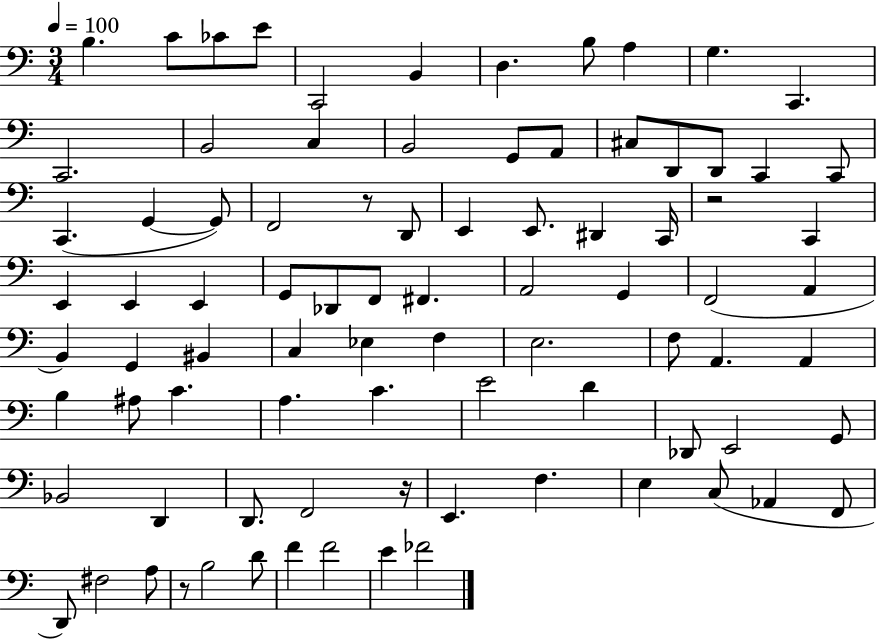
{
  \clef bass
  \numericTimeSignature
  \time 3/4
  \key c \major
  \tempo 4 = 100
  b4. c'8 ces'8 e'8 | c,2 b,4 | d4. b8 a4 | g4. c,4. | \break c,2. | b,2 c4 | b,2 g,8 a,8 | cis8 d,8 d,8 c,4 c,8 | \break c,4.( g,4~ g,8) | f,2 r8 d,8 | e,4 e,8. dis,4 c,16 | r2 c,4 | \break e,4 e,4 e,4 | g,8 des,8 f,8 fis,4. | a,2 g,4 | f,2( a,4 | \break b,4) g,4 bis,4 | c4 ees4 f4 | e2. | f8 a,4. a,4 | \break b4 ais8 c'4. | a4. c'4. | e'2 d'4 | des,8 e,2 g,8 | \break bes,2 d,4 | d,8. f,2 r16 | e,4. f4. | e4 c8( aes,4 f,8 | \break d,8) fis2 a8 | r8 b2 d'8 | f'4 f'2 | e'4 fes'2 | \break \bar "|."
}